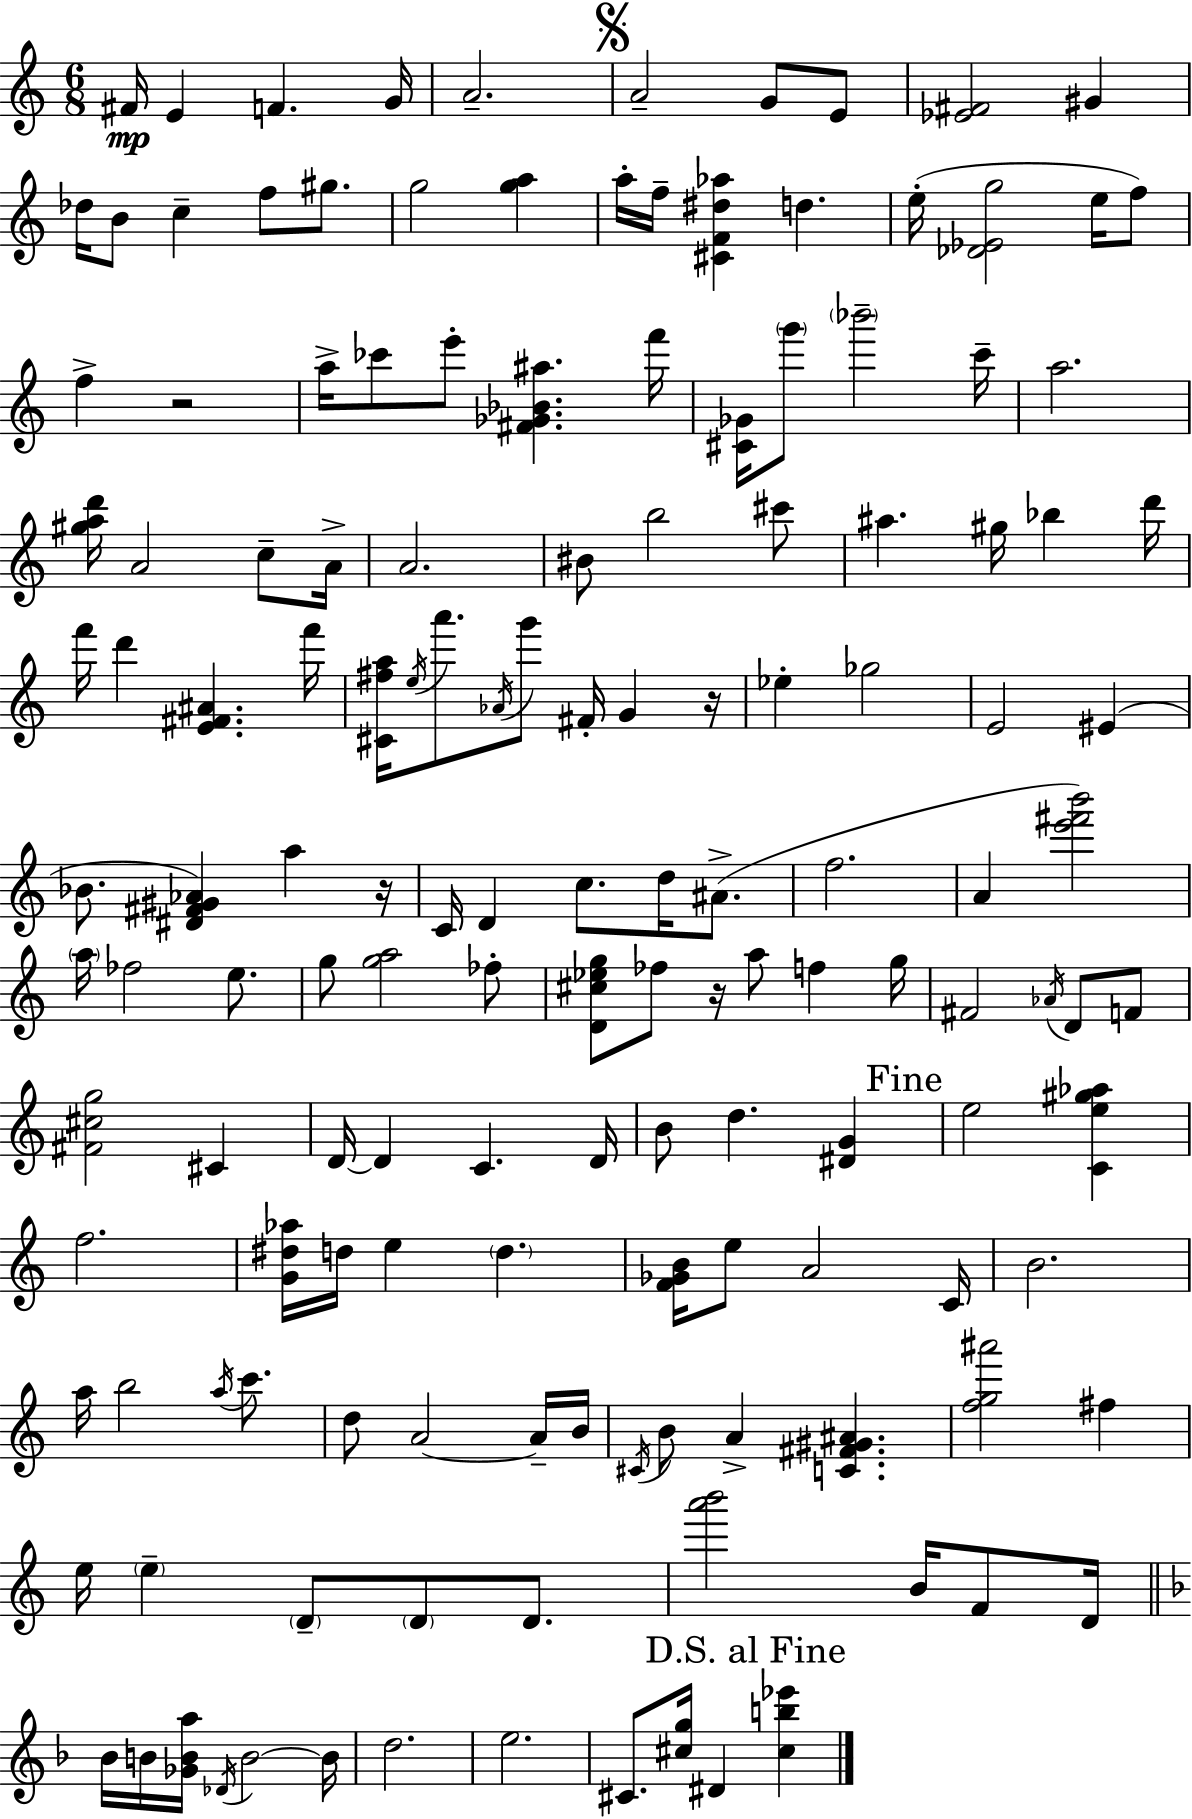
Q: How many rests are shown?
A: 4